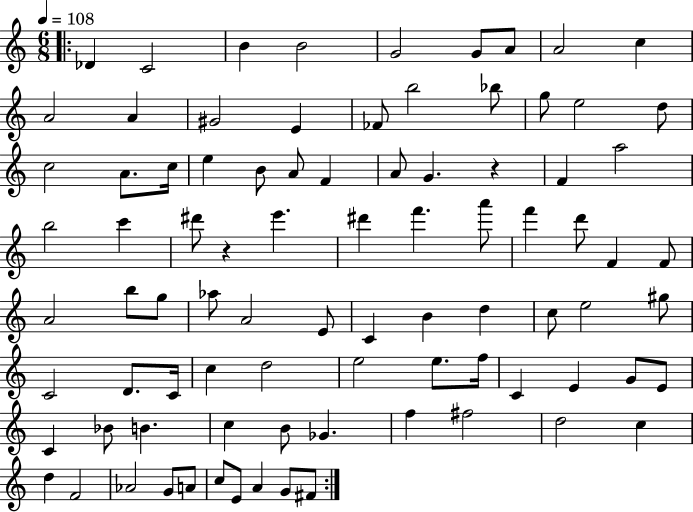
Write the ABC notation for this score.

X:1
T:
M:6/8
L:1/8
Q:1/4=108
K:C
|: _D2 C4 | B2 B4 | G4 G A | A4 c2 |
A4 A2 | ^G4 E2 | _F b4 _b | g e4 d |
c4 A3/2 c/2 | e2 B A F2 | A G3 z2 | F2 a4 |
b4 c'2 | ^d' z2 e'3 | ^d'2 f'3 a' | f'2 d' F2 F |
A4 b g | _a =A4 E | C2 B2 d2 | c e4 ^g |
C4 D3/2 C/2 | c2 d4 | e4 e3/2 f/2 | C2 E2 G E |
C2 _B =B3 | c2 B _G3 | f2 ^f4 | d4 c2 |
d2 F4 | _A4 G =A | c E A2 G ^F :|